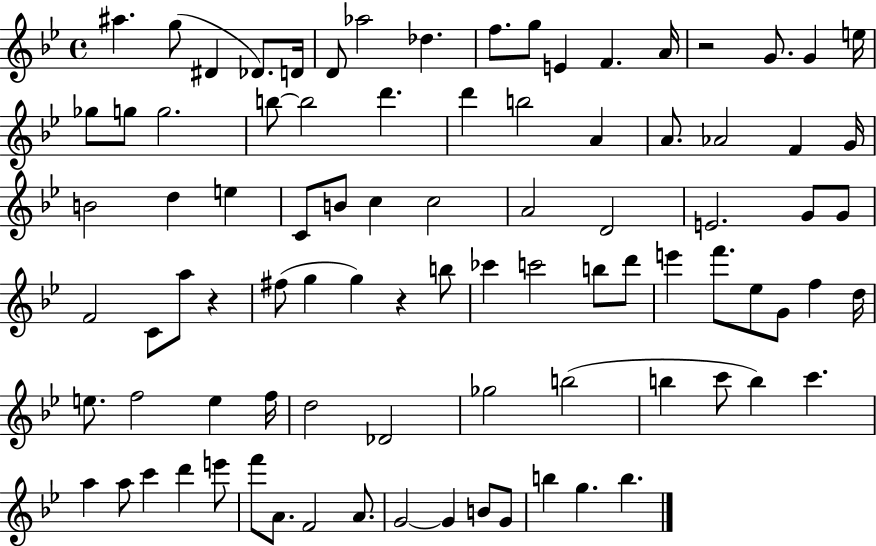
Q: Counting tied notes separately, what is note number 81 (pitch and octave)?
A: G4